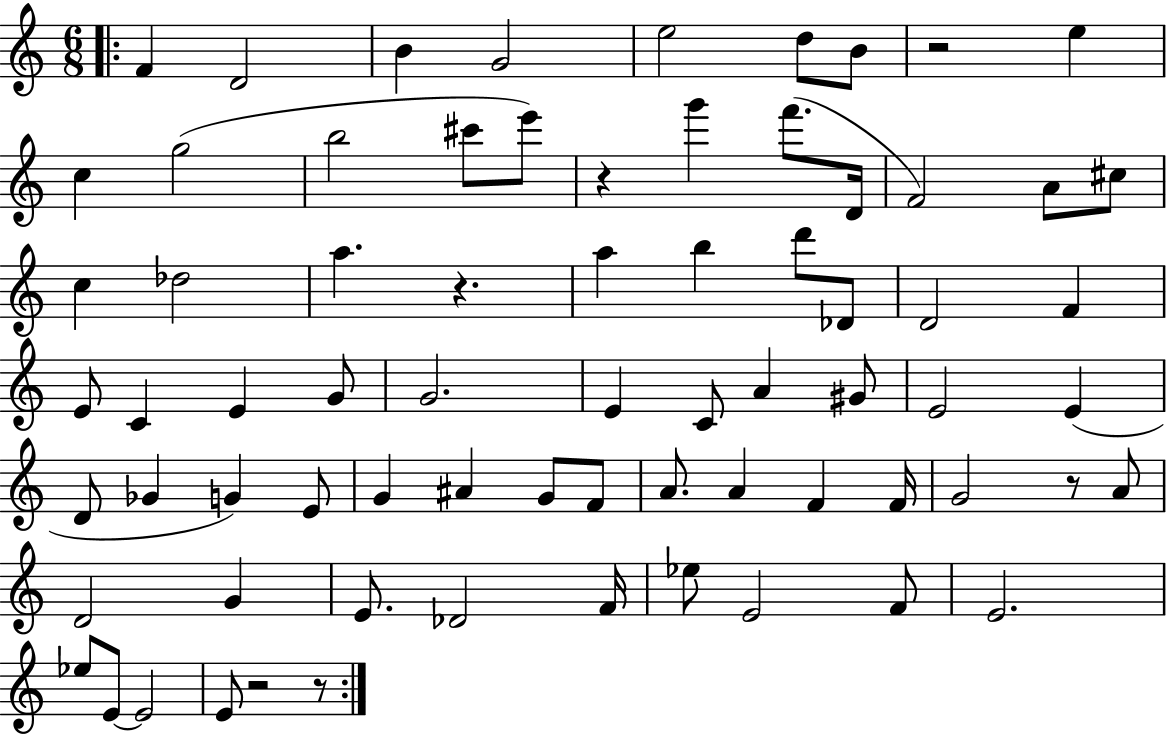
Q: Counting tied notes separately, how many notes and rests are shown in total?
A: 72